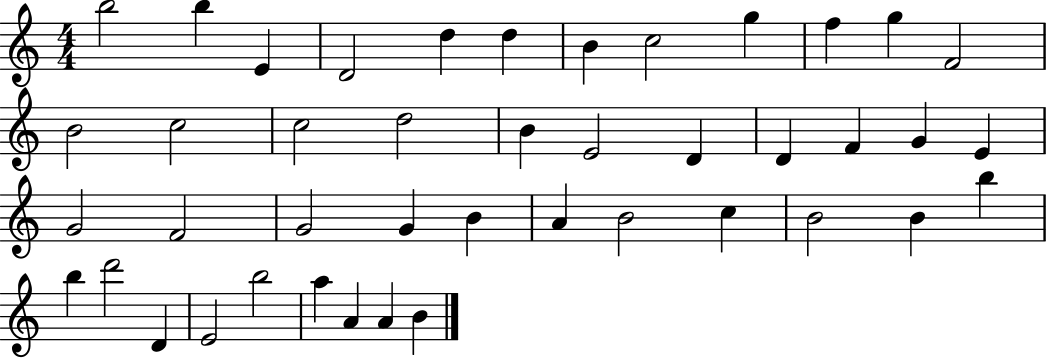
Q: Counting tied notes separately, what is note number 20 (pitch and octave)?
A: D4